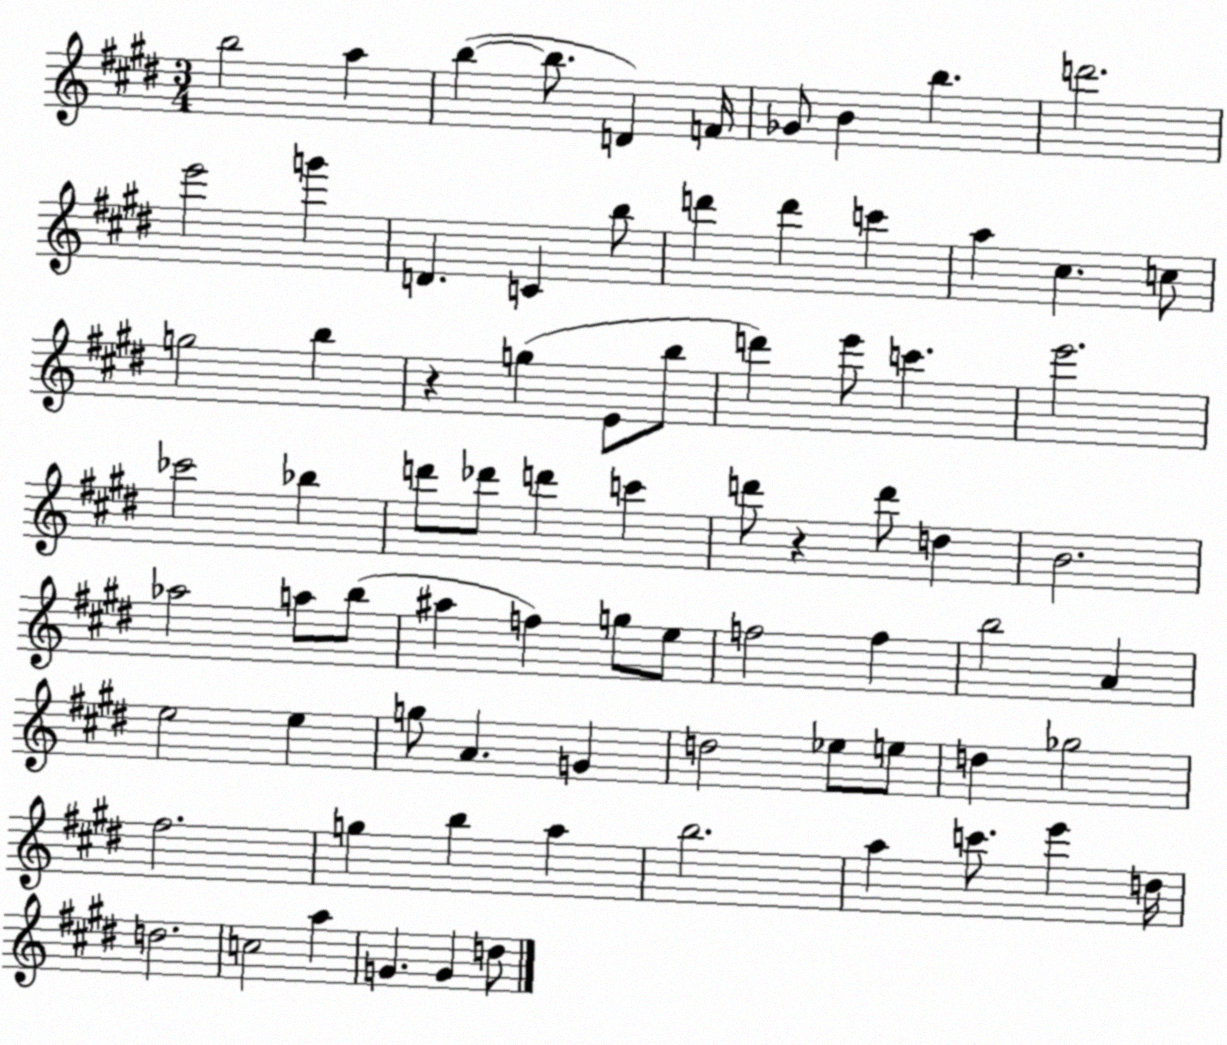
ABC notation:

X:1
T:
M:3/4
L:1/8
K:E
b4 a2 | (b2- b3/2 =D2) =F/2 | _G B2 b3 | =d'6 |
e'4 =g'2 | =D3 =C2 b | =d'2 =d'2 =c'2 | a2 c3 =c |
=g4 b2 | z2 (=g2 E b | =d'2) e' =c'3 | e'6 |
_c'4 _b2 | =d' _d' =d'2 =c'2 | =d' z2 =d' =d2 | B6 |
_a4 =a (b | ^a2 =f2) =g e | =f4 =f2 | b4 A2 |
e4 e2 | =g A3 =G2 | =d4 _e =e | =d2 _g4 |
f6 | =g2 b2 a2 | b6 | a2 =c'3/2 e'2 =d/2 |
=d6 | =c4 a2 | =G3 =G2 =d |]